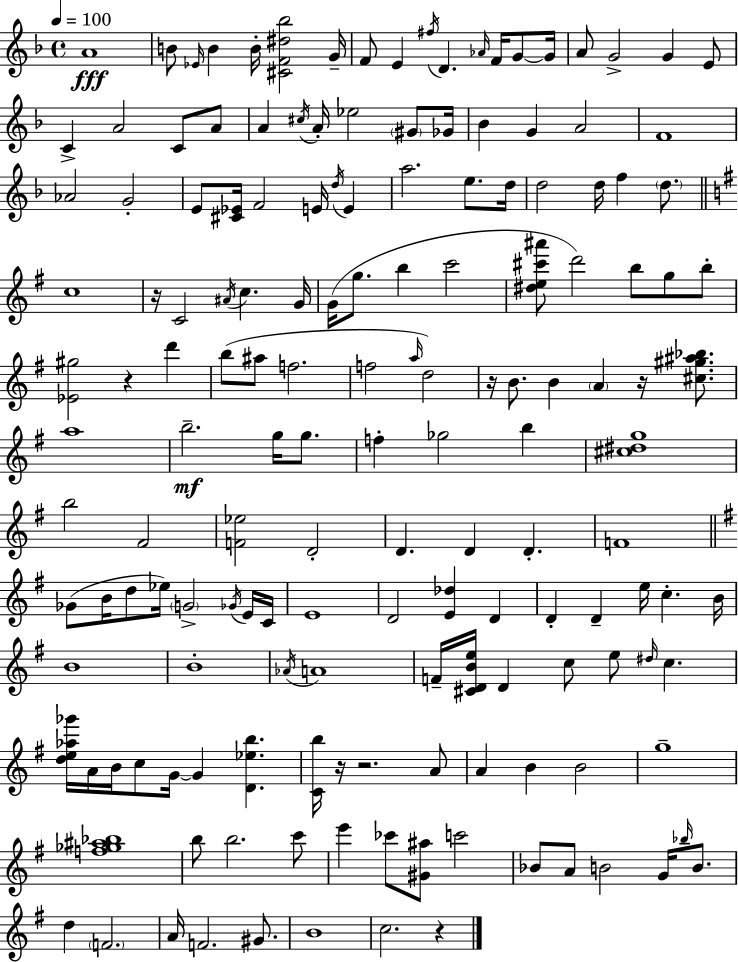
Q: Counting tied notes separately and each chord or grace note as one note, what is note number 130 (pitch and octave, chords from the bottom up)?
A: B4